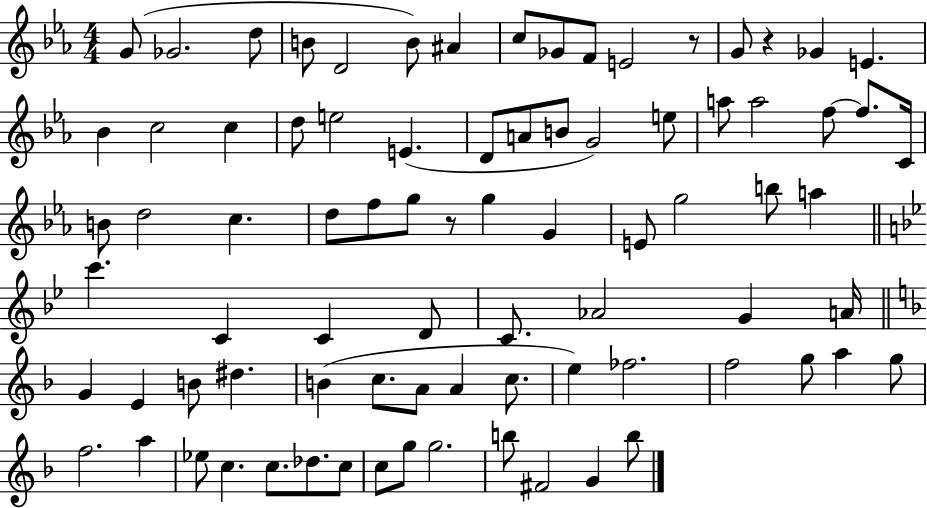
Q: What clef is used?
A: treble